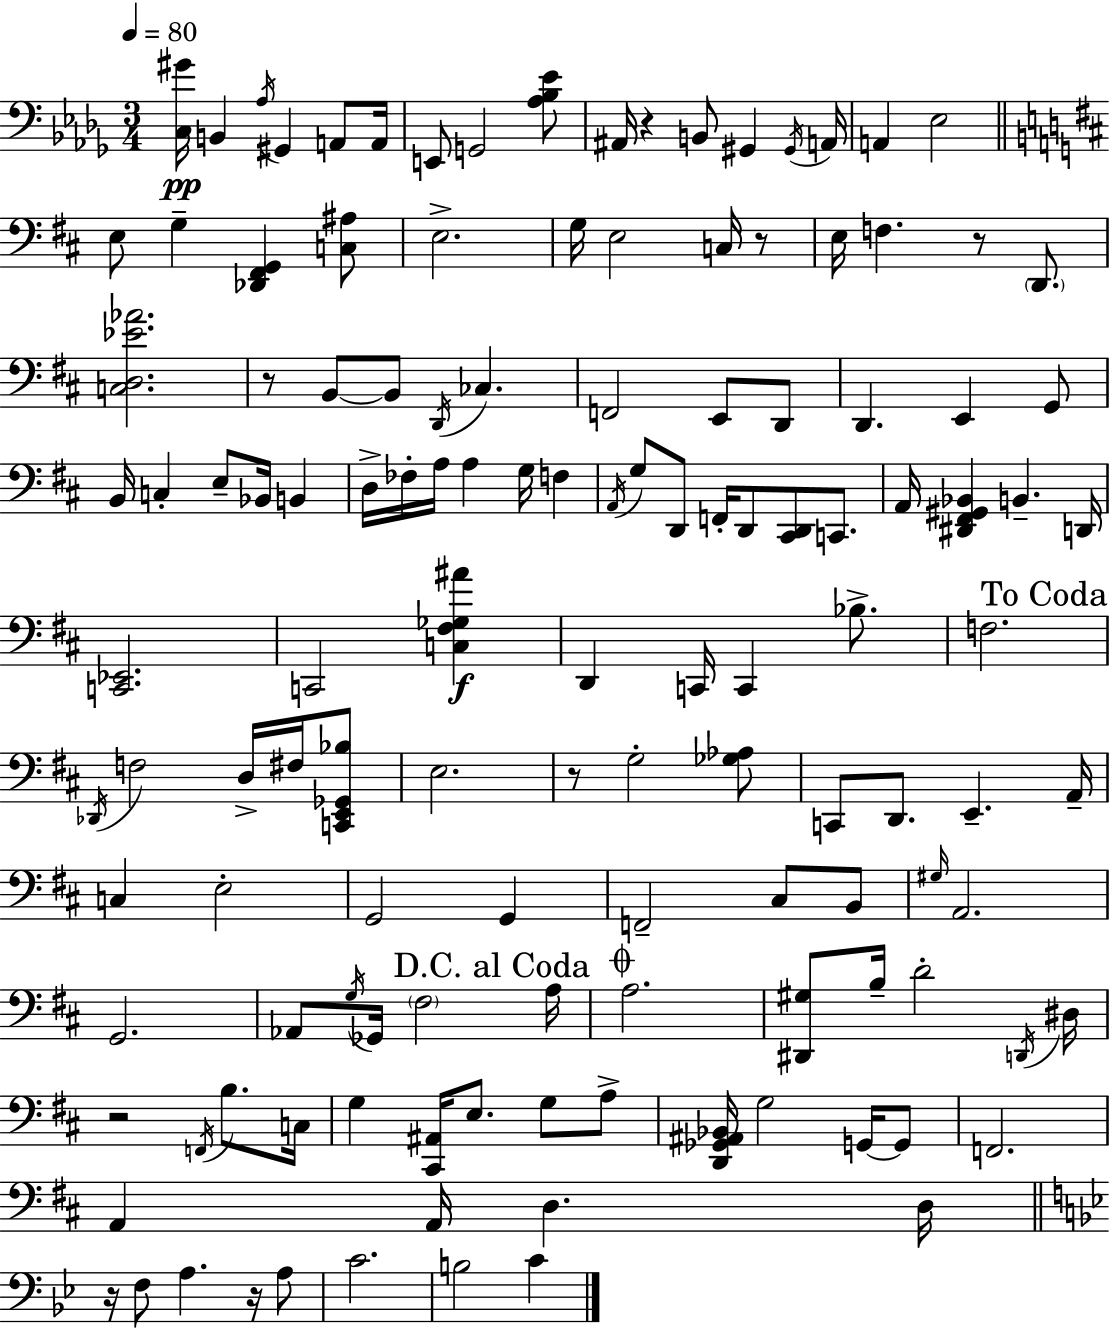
X:1
T:
M:3/4
L:1/8
Q:1/4=80
K:Bbm clef=bass
!pp![C,^G]/2 =B,,2 {/A,/2} ^G,,2 =A,, =A,,/2 | =E,, =G,,4 [A,B,_E] | ^A,,/2 z2 =B,, ^G,,2 {/^G,,/2} =A,,/2 | =A,,2 E,4 ||
K:Bm clef=bass
E, !tenuto!G,2 [_D,,F,,G,,]2 [=C,^A,] | !accent!E,6 | G,/2 E,4 =C,/2 z | E,/2 =F,3 z D,,3/2 |
[=C,D,_E_A]6 | z B,,- B,, {/D,,/2} _C,3 | =F,,4 E,, D,, | D,,3 E,,2 G,, |
B,,/2 .=C,2 !tenuto!E, _B,,/2 =B,,2 | !accent!D,/2 ._F,/2 A,/2 A,2 G,/2 =F,2 | {/A,,/2} G, D,, .=F,,/2 D,, [C,,D,,] =C,,3/2 | A,,/2 [^D,,F,,^G,,_B,,]2 !tenuto!=B,,3 =D,,/2 |
[=C,,_E,,]6 | =C,,4 !f![=C,F,_G,^A]2 | D,,2 =C,,/2 =C,,2 !accent!_B,3/2 | =F,6 "^To Coda"|
{/_D,,/2} =F,4 !accent!=D,/2 ^F,/2 [=C,,E,,_G,,_B,] | E,6 | z .G,4 [_G,_A,] | =C,, D,,3/2 !tenuto!E,,3 !tenuto!A,,/2 |
=C,2 .E,4 | G,,4 G,,2 | !tenuto!=F,,4 C, B,, | {^G,/2} A,,6 |
G,,6 | _A,, {/G,/2} _G,,/2 F,4 =A,/2 "^D.C. al Coda"| !coda!A,6 | [^D,,^G,] !tenuto!B,/2 .=D4 {/=D,,/2} ^D,/2 |
z4 {/=F,,/2} B,3/2 =C,/2 | G,2 [C,,^A,,]/2 E,3/2 G, !accent!=A, | [D,,_G,,^A,,_B,,]/2 =G,4 =G,,/2- =G,, | =F,,6 |
A,,2 A,,/2 D,3 D,/2 ||
K:Gm clef=bass
z/2 F, A,3 z/2 A, | C6 | =B,4 C2 |]